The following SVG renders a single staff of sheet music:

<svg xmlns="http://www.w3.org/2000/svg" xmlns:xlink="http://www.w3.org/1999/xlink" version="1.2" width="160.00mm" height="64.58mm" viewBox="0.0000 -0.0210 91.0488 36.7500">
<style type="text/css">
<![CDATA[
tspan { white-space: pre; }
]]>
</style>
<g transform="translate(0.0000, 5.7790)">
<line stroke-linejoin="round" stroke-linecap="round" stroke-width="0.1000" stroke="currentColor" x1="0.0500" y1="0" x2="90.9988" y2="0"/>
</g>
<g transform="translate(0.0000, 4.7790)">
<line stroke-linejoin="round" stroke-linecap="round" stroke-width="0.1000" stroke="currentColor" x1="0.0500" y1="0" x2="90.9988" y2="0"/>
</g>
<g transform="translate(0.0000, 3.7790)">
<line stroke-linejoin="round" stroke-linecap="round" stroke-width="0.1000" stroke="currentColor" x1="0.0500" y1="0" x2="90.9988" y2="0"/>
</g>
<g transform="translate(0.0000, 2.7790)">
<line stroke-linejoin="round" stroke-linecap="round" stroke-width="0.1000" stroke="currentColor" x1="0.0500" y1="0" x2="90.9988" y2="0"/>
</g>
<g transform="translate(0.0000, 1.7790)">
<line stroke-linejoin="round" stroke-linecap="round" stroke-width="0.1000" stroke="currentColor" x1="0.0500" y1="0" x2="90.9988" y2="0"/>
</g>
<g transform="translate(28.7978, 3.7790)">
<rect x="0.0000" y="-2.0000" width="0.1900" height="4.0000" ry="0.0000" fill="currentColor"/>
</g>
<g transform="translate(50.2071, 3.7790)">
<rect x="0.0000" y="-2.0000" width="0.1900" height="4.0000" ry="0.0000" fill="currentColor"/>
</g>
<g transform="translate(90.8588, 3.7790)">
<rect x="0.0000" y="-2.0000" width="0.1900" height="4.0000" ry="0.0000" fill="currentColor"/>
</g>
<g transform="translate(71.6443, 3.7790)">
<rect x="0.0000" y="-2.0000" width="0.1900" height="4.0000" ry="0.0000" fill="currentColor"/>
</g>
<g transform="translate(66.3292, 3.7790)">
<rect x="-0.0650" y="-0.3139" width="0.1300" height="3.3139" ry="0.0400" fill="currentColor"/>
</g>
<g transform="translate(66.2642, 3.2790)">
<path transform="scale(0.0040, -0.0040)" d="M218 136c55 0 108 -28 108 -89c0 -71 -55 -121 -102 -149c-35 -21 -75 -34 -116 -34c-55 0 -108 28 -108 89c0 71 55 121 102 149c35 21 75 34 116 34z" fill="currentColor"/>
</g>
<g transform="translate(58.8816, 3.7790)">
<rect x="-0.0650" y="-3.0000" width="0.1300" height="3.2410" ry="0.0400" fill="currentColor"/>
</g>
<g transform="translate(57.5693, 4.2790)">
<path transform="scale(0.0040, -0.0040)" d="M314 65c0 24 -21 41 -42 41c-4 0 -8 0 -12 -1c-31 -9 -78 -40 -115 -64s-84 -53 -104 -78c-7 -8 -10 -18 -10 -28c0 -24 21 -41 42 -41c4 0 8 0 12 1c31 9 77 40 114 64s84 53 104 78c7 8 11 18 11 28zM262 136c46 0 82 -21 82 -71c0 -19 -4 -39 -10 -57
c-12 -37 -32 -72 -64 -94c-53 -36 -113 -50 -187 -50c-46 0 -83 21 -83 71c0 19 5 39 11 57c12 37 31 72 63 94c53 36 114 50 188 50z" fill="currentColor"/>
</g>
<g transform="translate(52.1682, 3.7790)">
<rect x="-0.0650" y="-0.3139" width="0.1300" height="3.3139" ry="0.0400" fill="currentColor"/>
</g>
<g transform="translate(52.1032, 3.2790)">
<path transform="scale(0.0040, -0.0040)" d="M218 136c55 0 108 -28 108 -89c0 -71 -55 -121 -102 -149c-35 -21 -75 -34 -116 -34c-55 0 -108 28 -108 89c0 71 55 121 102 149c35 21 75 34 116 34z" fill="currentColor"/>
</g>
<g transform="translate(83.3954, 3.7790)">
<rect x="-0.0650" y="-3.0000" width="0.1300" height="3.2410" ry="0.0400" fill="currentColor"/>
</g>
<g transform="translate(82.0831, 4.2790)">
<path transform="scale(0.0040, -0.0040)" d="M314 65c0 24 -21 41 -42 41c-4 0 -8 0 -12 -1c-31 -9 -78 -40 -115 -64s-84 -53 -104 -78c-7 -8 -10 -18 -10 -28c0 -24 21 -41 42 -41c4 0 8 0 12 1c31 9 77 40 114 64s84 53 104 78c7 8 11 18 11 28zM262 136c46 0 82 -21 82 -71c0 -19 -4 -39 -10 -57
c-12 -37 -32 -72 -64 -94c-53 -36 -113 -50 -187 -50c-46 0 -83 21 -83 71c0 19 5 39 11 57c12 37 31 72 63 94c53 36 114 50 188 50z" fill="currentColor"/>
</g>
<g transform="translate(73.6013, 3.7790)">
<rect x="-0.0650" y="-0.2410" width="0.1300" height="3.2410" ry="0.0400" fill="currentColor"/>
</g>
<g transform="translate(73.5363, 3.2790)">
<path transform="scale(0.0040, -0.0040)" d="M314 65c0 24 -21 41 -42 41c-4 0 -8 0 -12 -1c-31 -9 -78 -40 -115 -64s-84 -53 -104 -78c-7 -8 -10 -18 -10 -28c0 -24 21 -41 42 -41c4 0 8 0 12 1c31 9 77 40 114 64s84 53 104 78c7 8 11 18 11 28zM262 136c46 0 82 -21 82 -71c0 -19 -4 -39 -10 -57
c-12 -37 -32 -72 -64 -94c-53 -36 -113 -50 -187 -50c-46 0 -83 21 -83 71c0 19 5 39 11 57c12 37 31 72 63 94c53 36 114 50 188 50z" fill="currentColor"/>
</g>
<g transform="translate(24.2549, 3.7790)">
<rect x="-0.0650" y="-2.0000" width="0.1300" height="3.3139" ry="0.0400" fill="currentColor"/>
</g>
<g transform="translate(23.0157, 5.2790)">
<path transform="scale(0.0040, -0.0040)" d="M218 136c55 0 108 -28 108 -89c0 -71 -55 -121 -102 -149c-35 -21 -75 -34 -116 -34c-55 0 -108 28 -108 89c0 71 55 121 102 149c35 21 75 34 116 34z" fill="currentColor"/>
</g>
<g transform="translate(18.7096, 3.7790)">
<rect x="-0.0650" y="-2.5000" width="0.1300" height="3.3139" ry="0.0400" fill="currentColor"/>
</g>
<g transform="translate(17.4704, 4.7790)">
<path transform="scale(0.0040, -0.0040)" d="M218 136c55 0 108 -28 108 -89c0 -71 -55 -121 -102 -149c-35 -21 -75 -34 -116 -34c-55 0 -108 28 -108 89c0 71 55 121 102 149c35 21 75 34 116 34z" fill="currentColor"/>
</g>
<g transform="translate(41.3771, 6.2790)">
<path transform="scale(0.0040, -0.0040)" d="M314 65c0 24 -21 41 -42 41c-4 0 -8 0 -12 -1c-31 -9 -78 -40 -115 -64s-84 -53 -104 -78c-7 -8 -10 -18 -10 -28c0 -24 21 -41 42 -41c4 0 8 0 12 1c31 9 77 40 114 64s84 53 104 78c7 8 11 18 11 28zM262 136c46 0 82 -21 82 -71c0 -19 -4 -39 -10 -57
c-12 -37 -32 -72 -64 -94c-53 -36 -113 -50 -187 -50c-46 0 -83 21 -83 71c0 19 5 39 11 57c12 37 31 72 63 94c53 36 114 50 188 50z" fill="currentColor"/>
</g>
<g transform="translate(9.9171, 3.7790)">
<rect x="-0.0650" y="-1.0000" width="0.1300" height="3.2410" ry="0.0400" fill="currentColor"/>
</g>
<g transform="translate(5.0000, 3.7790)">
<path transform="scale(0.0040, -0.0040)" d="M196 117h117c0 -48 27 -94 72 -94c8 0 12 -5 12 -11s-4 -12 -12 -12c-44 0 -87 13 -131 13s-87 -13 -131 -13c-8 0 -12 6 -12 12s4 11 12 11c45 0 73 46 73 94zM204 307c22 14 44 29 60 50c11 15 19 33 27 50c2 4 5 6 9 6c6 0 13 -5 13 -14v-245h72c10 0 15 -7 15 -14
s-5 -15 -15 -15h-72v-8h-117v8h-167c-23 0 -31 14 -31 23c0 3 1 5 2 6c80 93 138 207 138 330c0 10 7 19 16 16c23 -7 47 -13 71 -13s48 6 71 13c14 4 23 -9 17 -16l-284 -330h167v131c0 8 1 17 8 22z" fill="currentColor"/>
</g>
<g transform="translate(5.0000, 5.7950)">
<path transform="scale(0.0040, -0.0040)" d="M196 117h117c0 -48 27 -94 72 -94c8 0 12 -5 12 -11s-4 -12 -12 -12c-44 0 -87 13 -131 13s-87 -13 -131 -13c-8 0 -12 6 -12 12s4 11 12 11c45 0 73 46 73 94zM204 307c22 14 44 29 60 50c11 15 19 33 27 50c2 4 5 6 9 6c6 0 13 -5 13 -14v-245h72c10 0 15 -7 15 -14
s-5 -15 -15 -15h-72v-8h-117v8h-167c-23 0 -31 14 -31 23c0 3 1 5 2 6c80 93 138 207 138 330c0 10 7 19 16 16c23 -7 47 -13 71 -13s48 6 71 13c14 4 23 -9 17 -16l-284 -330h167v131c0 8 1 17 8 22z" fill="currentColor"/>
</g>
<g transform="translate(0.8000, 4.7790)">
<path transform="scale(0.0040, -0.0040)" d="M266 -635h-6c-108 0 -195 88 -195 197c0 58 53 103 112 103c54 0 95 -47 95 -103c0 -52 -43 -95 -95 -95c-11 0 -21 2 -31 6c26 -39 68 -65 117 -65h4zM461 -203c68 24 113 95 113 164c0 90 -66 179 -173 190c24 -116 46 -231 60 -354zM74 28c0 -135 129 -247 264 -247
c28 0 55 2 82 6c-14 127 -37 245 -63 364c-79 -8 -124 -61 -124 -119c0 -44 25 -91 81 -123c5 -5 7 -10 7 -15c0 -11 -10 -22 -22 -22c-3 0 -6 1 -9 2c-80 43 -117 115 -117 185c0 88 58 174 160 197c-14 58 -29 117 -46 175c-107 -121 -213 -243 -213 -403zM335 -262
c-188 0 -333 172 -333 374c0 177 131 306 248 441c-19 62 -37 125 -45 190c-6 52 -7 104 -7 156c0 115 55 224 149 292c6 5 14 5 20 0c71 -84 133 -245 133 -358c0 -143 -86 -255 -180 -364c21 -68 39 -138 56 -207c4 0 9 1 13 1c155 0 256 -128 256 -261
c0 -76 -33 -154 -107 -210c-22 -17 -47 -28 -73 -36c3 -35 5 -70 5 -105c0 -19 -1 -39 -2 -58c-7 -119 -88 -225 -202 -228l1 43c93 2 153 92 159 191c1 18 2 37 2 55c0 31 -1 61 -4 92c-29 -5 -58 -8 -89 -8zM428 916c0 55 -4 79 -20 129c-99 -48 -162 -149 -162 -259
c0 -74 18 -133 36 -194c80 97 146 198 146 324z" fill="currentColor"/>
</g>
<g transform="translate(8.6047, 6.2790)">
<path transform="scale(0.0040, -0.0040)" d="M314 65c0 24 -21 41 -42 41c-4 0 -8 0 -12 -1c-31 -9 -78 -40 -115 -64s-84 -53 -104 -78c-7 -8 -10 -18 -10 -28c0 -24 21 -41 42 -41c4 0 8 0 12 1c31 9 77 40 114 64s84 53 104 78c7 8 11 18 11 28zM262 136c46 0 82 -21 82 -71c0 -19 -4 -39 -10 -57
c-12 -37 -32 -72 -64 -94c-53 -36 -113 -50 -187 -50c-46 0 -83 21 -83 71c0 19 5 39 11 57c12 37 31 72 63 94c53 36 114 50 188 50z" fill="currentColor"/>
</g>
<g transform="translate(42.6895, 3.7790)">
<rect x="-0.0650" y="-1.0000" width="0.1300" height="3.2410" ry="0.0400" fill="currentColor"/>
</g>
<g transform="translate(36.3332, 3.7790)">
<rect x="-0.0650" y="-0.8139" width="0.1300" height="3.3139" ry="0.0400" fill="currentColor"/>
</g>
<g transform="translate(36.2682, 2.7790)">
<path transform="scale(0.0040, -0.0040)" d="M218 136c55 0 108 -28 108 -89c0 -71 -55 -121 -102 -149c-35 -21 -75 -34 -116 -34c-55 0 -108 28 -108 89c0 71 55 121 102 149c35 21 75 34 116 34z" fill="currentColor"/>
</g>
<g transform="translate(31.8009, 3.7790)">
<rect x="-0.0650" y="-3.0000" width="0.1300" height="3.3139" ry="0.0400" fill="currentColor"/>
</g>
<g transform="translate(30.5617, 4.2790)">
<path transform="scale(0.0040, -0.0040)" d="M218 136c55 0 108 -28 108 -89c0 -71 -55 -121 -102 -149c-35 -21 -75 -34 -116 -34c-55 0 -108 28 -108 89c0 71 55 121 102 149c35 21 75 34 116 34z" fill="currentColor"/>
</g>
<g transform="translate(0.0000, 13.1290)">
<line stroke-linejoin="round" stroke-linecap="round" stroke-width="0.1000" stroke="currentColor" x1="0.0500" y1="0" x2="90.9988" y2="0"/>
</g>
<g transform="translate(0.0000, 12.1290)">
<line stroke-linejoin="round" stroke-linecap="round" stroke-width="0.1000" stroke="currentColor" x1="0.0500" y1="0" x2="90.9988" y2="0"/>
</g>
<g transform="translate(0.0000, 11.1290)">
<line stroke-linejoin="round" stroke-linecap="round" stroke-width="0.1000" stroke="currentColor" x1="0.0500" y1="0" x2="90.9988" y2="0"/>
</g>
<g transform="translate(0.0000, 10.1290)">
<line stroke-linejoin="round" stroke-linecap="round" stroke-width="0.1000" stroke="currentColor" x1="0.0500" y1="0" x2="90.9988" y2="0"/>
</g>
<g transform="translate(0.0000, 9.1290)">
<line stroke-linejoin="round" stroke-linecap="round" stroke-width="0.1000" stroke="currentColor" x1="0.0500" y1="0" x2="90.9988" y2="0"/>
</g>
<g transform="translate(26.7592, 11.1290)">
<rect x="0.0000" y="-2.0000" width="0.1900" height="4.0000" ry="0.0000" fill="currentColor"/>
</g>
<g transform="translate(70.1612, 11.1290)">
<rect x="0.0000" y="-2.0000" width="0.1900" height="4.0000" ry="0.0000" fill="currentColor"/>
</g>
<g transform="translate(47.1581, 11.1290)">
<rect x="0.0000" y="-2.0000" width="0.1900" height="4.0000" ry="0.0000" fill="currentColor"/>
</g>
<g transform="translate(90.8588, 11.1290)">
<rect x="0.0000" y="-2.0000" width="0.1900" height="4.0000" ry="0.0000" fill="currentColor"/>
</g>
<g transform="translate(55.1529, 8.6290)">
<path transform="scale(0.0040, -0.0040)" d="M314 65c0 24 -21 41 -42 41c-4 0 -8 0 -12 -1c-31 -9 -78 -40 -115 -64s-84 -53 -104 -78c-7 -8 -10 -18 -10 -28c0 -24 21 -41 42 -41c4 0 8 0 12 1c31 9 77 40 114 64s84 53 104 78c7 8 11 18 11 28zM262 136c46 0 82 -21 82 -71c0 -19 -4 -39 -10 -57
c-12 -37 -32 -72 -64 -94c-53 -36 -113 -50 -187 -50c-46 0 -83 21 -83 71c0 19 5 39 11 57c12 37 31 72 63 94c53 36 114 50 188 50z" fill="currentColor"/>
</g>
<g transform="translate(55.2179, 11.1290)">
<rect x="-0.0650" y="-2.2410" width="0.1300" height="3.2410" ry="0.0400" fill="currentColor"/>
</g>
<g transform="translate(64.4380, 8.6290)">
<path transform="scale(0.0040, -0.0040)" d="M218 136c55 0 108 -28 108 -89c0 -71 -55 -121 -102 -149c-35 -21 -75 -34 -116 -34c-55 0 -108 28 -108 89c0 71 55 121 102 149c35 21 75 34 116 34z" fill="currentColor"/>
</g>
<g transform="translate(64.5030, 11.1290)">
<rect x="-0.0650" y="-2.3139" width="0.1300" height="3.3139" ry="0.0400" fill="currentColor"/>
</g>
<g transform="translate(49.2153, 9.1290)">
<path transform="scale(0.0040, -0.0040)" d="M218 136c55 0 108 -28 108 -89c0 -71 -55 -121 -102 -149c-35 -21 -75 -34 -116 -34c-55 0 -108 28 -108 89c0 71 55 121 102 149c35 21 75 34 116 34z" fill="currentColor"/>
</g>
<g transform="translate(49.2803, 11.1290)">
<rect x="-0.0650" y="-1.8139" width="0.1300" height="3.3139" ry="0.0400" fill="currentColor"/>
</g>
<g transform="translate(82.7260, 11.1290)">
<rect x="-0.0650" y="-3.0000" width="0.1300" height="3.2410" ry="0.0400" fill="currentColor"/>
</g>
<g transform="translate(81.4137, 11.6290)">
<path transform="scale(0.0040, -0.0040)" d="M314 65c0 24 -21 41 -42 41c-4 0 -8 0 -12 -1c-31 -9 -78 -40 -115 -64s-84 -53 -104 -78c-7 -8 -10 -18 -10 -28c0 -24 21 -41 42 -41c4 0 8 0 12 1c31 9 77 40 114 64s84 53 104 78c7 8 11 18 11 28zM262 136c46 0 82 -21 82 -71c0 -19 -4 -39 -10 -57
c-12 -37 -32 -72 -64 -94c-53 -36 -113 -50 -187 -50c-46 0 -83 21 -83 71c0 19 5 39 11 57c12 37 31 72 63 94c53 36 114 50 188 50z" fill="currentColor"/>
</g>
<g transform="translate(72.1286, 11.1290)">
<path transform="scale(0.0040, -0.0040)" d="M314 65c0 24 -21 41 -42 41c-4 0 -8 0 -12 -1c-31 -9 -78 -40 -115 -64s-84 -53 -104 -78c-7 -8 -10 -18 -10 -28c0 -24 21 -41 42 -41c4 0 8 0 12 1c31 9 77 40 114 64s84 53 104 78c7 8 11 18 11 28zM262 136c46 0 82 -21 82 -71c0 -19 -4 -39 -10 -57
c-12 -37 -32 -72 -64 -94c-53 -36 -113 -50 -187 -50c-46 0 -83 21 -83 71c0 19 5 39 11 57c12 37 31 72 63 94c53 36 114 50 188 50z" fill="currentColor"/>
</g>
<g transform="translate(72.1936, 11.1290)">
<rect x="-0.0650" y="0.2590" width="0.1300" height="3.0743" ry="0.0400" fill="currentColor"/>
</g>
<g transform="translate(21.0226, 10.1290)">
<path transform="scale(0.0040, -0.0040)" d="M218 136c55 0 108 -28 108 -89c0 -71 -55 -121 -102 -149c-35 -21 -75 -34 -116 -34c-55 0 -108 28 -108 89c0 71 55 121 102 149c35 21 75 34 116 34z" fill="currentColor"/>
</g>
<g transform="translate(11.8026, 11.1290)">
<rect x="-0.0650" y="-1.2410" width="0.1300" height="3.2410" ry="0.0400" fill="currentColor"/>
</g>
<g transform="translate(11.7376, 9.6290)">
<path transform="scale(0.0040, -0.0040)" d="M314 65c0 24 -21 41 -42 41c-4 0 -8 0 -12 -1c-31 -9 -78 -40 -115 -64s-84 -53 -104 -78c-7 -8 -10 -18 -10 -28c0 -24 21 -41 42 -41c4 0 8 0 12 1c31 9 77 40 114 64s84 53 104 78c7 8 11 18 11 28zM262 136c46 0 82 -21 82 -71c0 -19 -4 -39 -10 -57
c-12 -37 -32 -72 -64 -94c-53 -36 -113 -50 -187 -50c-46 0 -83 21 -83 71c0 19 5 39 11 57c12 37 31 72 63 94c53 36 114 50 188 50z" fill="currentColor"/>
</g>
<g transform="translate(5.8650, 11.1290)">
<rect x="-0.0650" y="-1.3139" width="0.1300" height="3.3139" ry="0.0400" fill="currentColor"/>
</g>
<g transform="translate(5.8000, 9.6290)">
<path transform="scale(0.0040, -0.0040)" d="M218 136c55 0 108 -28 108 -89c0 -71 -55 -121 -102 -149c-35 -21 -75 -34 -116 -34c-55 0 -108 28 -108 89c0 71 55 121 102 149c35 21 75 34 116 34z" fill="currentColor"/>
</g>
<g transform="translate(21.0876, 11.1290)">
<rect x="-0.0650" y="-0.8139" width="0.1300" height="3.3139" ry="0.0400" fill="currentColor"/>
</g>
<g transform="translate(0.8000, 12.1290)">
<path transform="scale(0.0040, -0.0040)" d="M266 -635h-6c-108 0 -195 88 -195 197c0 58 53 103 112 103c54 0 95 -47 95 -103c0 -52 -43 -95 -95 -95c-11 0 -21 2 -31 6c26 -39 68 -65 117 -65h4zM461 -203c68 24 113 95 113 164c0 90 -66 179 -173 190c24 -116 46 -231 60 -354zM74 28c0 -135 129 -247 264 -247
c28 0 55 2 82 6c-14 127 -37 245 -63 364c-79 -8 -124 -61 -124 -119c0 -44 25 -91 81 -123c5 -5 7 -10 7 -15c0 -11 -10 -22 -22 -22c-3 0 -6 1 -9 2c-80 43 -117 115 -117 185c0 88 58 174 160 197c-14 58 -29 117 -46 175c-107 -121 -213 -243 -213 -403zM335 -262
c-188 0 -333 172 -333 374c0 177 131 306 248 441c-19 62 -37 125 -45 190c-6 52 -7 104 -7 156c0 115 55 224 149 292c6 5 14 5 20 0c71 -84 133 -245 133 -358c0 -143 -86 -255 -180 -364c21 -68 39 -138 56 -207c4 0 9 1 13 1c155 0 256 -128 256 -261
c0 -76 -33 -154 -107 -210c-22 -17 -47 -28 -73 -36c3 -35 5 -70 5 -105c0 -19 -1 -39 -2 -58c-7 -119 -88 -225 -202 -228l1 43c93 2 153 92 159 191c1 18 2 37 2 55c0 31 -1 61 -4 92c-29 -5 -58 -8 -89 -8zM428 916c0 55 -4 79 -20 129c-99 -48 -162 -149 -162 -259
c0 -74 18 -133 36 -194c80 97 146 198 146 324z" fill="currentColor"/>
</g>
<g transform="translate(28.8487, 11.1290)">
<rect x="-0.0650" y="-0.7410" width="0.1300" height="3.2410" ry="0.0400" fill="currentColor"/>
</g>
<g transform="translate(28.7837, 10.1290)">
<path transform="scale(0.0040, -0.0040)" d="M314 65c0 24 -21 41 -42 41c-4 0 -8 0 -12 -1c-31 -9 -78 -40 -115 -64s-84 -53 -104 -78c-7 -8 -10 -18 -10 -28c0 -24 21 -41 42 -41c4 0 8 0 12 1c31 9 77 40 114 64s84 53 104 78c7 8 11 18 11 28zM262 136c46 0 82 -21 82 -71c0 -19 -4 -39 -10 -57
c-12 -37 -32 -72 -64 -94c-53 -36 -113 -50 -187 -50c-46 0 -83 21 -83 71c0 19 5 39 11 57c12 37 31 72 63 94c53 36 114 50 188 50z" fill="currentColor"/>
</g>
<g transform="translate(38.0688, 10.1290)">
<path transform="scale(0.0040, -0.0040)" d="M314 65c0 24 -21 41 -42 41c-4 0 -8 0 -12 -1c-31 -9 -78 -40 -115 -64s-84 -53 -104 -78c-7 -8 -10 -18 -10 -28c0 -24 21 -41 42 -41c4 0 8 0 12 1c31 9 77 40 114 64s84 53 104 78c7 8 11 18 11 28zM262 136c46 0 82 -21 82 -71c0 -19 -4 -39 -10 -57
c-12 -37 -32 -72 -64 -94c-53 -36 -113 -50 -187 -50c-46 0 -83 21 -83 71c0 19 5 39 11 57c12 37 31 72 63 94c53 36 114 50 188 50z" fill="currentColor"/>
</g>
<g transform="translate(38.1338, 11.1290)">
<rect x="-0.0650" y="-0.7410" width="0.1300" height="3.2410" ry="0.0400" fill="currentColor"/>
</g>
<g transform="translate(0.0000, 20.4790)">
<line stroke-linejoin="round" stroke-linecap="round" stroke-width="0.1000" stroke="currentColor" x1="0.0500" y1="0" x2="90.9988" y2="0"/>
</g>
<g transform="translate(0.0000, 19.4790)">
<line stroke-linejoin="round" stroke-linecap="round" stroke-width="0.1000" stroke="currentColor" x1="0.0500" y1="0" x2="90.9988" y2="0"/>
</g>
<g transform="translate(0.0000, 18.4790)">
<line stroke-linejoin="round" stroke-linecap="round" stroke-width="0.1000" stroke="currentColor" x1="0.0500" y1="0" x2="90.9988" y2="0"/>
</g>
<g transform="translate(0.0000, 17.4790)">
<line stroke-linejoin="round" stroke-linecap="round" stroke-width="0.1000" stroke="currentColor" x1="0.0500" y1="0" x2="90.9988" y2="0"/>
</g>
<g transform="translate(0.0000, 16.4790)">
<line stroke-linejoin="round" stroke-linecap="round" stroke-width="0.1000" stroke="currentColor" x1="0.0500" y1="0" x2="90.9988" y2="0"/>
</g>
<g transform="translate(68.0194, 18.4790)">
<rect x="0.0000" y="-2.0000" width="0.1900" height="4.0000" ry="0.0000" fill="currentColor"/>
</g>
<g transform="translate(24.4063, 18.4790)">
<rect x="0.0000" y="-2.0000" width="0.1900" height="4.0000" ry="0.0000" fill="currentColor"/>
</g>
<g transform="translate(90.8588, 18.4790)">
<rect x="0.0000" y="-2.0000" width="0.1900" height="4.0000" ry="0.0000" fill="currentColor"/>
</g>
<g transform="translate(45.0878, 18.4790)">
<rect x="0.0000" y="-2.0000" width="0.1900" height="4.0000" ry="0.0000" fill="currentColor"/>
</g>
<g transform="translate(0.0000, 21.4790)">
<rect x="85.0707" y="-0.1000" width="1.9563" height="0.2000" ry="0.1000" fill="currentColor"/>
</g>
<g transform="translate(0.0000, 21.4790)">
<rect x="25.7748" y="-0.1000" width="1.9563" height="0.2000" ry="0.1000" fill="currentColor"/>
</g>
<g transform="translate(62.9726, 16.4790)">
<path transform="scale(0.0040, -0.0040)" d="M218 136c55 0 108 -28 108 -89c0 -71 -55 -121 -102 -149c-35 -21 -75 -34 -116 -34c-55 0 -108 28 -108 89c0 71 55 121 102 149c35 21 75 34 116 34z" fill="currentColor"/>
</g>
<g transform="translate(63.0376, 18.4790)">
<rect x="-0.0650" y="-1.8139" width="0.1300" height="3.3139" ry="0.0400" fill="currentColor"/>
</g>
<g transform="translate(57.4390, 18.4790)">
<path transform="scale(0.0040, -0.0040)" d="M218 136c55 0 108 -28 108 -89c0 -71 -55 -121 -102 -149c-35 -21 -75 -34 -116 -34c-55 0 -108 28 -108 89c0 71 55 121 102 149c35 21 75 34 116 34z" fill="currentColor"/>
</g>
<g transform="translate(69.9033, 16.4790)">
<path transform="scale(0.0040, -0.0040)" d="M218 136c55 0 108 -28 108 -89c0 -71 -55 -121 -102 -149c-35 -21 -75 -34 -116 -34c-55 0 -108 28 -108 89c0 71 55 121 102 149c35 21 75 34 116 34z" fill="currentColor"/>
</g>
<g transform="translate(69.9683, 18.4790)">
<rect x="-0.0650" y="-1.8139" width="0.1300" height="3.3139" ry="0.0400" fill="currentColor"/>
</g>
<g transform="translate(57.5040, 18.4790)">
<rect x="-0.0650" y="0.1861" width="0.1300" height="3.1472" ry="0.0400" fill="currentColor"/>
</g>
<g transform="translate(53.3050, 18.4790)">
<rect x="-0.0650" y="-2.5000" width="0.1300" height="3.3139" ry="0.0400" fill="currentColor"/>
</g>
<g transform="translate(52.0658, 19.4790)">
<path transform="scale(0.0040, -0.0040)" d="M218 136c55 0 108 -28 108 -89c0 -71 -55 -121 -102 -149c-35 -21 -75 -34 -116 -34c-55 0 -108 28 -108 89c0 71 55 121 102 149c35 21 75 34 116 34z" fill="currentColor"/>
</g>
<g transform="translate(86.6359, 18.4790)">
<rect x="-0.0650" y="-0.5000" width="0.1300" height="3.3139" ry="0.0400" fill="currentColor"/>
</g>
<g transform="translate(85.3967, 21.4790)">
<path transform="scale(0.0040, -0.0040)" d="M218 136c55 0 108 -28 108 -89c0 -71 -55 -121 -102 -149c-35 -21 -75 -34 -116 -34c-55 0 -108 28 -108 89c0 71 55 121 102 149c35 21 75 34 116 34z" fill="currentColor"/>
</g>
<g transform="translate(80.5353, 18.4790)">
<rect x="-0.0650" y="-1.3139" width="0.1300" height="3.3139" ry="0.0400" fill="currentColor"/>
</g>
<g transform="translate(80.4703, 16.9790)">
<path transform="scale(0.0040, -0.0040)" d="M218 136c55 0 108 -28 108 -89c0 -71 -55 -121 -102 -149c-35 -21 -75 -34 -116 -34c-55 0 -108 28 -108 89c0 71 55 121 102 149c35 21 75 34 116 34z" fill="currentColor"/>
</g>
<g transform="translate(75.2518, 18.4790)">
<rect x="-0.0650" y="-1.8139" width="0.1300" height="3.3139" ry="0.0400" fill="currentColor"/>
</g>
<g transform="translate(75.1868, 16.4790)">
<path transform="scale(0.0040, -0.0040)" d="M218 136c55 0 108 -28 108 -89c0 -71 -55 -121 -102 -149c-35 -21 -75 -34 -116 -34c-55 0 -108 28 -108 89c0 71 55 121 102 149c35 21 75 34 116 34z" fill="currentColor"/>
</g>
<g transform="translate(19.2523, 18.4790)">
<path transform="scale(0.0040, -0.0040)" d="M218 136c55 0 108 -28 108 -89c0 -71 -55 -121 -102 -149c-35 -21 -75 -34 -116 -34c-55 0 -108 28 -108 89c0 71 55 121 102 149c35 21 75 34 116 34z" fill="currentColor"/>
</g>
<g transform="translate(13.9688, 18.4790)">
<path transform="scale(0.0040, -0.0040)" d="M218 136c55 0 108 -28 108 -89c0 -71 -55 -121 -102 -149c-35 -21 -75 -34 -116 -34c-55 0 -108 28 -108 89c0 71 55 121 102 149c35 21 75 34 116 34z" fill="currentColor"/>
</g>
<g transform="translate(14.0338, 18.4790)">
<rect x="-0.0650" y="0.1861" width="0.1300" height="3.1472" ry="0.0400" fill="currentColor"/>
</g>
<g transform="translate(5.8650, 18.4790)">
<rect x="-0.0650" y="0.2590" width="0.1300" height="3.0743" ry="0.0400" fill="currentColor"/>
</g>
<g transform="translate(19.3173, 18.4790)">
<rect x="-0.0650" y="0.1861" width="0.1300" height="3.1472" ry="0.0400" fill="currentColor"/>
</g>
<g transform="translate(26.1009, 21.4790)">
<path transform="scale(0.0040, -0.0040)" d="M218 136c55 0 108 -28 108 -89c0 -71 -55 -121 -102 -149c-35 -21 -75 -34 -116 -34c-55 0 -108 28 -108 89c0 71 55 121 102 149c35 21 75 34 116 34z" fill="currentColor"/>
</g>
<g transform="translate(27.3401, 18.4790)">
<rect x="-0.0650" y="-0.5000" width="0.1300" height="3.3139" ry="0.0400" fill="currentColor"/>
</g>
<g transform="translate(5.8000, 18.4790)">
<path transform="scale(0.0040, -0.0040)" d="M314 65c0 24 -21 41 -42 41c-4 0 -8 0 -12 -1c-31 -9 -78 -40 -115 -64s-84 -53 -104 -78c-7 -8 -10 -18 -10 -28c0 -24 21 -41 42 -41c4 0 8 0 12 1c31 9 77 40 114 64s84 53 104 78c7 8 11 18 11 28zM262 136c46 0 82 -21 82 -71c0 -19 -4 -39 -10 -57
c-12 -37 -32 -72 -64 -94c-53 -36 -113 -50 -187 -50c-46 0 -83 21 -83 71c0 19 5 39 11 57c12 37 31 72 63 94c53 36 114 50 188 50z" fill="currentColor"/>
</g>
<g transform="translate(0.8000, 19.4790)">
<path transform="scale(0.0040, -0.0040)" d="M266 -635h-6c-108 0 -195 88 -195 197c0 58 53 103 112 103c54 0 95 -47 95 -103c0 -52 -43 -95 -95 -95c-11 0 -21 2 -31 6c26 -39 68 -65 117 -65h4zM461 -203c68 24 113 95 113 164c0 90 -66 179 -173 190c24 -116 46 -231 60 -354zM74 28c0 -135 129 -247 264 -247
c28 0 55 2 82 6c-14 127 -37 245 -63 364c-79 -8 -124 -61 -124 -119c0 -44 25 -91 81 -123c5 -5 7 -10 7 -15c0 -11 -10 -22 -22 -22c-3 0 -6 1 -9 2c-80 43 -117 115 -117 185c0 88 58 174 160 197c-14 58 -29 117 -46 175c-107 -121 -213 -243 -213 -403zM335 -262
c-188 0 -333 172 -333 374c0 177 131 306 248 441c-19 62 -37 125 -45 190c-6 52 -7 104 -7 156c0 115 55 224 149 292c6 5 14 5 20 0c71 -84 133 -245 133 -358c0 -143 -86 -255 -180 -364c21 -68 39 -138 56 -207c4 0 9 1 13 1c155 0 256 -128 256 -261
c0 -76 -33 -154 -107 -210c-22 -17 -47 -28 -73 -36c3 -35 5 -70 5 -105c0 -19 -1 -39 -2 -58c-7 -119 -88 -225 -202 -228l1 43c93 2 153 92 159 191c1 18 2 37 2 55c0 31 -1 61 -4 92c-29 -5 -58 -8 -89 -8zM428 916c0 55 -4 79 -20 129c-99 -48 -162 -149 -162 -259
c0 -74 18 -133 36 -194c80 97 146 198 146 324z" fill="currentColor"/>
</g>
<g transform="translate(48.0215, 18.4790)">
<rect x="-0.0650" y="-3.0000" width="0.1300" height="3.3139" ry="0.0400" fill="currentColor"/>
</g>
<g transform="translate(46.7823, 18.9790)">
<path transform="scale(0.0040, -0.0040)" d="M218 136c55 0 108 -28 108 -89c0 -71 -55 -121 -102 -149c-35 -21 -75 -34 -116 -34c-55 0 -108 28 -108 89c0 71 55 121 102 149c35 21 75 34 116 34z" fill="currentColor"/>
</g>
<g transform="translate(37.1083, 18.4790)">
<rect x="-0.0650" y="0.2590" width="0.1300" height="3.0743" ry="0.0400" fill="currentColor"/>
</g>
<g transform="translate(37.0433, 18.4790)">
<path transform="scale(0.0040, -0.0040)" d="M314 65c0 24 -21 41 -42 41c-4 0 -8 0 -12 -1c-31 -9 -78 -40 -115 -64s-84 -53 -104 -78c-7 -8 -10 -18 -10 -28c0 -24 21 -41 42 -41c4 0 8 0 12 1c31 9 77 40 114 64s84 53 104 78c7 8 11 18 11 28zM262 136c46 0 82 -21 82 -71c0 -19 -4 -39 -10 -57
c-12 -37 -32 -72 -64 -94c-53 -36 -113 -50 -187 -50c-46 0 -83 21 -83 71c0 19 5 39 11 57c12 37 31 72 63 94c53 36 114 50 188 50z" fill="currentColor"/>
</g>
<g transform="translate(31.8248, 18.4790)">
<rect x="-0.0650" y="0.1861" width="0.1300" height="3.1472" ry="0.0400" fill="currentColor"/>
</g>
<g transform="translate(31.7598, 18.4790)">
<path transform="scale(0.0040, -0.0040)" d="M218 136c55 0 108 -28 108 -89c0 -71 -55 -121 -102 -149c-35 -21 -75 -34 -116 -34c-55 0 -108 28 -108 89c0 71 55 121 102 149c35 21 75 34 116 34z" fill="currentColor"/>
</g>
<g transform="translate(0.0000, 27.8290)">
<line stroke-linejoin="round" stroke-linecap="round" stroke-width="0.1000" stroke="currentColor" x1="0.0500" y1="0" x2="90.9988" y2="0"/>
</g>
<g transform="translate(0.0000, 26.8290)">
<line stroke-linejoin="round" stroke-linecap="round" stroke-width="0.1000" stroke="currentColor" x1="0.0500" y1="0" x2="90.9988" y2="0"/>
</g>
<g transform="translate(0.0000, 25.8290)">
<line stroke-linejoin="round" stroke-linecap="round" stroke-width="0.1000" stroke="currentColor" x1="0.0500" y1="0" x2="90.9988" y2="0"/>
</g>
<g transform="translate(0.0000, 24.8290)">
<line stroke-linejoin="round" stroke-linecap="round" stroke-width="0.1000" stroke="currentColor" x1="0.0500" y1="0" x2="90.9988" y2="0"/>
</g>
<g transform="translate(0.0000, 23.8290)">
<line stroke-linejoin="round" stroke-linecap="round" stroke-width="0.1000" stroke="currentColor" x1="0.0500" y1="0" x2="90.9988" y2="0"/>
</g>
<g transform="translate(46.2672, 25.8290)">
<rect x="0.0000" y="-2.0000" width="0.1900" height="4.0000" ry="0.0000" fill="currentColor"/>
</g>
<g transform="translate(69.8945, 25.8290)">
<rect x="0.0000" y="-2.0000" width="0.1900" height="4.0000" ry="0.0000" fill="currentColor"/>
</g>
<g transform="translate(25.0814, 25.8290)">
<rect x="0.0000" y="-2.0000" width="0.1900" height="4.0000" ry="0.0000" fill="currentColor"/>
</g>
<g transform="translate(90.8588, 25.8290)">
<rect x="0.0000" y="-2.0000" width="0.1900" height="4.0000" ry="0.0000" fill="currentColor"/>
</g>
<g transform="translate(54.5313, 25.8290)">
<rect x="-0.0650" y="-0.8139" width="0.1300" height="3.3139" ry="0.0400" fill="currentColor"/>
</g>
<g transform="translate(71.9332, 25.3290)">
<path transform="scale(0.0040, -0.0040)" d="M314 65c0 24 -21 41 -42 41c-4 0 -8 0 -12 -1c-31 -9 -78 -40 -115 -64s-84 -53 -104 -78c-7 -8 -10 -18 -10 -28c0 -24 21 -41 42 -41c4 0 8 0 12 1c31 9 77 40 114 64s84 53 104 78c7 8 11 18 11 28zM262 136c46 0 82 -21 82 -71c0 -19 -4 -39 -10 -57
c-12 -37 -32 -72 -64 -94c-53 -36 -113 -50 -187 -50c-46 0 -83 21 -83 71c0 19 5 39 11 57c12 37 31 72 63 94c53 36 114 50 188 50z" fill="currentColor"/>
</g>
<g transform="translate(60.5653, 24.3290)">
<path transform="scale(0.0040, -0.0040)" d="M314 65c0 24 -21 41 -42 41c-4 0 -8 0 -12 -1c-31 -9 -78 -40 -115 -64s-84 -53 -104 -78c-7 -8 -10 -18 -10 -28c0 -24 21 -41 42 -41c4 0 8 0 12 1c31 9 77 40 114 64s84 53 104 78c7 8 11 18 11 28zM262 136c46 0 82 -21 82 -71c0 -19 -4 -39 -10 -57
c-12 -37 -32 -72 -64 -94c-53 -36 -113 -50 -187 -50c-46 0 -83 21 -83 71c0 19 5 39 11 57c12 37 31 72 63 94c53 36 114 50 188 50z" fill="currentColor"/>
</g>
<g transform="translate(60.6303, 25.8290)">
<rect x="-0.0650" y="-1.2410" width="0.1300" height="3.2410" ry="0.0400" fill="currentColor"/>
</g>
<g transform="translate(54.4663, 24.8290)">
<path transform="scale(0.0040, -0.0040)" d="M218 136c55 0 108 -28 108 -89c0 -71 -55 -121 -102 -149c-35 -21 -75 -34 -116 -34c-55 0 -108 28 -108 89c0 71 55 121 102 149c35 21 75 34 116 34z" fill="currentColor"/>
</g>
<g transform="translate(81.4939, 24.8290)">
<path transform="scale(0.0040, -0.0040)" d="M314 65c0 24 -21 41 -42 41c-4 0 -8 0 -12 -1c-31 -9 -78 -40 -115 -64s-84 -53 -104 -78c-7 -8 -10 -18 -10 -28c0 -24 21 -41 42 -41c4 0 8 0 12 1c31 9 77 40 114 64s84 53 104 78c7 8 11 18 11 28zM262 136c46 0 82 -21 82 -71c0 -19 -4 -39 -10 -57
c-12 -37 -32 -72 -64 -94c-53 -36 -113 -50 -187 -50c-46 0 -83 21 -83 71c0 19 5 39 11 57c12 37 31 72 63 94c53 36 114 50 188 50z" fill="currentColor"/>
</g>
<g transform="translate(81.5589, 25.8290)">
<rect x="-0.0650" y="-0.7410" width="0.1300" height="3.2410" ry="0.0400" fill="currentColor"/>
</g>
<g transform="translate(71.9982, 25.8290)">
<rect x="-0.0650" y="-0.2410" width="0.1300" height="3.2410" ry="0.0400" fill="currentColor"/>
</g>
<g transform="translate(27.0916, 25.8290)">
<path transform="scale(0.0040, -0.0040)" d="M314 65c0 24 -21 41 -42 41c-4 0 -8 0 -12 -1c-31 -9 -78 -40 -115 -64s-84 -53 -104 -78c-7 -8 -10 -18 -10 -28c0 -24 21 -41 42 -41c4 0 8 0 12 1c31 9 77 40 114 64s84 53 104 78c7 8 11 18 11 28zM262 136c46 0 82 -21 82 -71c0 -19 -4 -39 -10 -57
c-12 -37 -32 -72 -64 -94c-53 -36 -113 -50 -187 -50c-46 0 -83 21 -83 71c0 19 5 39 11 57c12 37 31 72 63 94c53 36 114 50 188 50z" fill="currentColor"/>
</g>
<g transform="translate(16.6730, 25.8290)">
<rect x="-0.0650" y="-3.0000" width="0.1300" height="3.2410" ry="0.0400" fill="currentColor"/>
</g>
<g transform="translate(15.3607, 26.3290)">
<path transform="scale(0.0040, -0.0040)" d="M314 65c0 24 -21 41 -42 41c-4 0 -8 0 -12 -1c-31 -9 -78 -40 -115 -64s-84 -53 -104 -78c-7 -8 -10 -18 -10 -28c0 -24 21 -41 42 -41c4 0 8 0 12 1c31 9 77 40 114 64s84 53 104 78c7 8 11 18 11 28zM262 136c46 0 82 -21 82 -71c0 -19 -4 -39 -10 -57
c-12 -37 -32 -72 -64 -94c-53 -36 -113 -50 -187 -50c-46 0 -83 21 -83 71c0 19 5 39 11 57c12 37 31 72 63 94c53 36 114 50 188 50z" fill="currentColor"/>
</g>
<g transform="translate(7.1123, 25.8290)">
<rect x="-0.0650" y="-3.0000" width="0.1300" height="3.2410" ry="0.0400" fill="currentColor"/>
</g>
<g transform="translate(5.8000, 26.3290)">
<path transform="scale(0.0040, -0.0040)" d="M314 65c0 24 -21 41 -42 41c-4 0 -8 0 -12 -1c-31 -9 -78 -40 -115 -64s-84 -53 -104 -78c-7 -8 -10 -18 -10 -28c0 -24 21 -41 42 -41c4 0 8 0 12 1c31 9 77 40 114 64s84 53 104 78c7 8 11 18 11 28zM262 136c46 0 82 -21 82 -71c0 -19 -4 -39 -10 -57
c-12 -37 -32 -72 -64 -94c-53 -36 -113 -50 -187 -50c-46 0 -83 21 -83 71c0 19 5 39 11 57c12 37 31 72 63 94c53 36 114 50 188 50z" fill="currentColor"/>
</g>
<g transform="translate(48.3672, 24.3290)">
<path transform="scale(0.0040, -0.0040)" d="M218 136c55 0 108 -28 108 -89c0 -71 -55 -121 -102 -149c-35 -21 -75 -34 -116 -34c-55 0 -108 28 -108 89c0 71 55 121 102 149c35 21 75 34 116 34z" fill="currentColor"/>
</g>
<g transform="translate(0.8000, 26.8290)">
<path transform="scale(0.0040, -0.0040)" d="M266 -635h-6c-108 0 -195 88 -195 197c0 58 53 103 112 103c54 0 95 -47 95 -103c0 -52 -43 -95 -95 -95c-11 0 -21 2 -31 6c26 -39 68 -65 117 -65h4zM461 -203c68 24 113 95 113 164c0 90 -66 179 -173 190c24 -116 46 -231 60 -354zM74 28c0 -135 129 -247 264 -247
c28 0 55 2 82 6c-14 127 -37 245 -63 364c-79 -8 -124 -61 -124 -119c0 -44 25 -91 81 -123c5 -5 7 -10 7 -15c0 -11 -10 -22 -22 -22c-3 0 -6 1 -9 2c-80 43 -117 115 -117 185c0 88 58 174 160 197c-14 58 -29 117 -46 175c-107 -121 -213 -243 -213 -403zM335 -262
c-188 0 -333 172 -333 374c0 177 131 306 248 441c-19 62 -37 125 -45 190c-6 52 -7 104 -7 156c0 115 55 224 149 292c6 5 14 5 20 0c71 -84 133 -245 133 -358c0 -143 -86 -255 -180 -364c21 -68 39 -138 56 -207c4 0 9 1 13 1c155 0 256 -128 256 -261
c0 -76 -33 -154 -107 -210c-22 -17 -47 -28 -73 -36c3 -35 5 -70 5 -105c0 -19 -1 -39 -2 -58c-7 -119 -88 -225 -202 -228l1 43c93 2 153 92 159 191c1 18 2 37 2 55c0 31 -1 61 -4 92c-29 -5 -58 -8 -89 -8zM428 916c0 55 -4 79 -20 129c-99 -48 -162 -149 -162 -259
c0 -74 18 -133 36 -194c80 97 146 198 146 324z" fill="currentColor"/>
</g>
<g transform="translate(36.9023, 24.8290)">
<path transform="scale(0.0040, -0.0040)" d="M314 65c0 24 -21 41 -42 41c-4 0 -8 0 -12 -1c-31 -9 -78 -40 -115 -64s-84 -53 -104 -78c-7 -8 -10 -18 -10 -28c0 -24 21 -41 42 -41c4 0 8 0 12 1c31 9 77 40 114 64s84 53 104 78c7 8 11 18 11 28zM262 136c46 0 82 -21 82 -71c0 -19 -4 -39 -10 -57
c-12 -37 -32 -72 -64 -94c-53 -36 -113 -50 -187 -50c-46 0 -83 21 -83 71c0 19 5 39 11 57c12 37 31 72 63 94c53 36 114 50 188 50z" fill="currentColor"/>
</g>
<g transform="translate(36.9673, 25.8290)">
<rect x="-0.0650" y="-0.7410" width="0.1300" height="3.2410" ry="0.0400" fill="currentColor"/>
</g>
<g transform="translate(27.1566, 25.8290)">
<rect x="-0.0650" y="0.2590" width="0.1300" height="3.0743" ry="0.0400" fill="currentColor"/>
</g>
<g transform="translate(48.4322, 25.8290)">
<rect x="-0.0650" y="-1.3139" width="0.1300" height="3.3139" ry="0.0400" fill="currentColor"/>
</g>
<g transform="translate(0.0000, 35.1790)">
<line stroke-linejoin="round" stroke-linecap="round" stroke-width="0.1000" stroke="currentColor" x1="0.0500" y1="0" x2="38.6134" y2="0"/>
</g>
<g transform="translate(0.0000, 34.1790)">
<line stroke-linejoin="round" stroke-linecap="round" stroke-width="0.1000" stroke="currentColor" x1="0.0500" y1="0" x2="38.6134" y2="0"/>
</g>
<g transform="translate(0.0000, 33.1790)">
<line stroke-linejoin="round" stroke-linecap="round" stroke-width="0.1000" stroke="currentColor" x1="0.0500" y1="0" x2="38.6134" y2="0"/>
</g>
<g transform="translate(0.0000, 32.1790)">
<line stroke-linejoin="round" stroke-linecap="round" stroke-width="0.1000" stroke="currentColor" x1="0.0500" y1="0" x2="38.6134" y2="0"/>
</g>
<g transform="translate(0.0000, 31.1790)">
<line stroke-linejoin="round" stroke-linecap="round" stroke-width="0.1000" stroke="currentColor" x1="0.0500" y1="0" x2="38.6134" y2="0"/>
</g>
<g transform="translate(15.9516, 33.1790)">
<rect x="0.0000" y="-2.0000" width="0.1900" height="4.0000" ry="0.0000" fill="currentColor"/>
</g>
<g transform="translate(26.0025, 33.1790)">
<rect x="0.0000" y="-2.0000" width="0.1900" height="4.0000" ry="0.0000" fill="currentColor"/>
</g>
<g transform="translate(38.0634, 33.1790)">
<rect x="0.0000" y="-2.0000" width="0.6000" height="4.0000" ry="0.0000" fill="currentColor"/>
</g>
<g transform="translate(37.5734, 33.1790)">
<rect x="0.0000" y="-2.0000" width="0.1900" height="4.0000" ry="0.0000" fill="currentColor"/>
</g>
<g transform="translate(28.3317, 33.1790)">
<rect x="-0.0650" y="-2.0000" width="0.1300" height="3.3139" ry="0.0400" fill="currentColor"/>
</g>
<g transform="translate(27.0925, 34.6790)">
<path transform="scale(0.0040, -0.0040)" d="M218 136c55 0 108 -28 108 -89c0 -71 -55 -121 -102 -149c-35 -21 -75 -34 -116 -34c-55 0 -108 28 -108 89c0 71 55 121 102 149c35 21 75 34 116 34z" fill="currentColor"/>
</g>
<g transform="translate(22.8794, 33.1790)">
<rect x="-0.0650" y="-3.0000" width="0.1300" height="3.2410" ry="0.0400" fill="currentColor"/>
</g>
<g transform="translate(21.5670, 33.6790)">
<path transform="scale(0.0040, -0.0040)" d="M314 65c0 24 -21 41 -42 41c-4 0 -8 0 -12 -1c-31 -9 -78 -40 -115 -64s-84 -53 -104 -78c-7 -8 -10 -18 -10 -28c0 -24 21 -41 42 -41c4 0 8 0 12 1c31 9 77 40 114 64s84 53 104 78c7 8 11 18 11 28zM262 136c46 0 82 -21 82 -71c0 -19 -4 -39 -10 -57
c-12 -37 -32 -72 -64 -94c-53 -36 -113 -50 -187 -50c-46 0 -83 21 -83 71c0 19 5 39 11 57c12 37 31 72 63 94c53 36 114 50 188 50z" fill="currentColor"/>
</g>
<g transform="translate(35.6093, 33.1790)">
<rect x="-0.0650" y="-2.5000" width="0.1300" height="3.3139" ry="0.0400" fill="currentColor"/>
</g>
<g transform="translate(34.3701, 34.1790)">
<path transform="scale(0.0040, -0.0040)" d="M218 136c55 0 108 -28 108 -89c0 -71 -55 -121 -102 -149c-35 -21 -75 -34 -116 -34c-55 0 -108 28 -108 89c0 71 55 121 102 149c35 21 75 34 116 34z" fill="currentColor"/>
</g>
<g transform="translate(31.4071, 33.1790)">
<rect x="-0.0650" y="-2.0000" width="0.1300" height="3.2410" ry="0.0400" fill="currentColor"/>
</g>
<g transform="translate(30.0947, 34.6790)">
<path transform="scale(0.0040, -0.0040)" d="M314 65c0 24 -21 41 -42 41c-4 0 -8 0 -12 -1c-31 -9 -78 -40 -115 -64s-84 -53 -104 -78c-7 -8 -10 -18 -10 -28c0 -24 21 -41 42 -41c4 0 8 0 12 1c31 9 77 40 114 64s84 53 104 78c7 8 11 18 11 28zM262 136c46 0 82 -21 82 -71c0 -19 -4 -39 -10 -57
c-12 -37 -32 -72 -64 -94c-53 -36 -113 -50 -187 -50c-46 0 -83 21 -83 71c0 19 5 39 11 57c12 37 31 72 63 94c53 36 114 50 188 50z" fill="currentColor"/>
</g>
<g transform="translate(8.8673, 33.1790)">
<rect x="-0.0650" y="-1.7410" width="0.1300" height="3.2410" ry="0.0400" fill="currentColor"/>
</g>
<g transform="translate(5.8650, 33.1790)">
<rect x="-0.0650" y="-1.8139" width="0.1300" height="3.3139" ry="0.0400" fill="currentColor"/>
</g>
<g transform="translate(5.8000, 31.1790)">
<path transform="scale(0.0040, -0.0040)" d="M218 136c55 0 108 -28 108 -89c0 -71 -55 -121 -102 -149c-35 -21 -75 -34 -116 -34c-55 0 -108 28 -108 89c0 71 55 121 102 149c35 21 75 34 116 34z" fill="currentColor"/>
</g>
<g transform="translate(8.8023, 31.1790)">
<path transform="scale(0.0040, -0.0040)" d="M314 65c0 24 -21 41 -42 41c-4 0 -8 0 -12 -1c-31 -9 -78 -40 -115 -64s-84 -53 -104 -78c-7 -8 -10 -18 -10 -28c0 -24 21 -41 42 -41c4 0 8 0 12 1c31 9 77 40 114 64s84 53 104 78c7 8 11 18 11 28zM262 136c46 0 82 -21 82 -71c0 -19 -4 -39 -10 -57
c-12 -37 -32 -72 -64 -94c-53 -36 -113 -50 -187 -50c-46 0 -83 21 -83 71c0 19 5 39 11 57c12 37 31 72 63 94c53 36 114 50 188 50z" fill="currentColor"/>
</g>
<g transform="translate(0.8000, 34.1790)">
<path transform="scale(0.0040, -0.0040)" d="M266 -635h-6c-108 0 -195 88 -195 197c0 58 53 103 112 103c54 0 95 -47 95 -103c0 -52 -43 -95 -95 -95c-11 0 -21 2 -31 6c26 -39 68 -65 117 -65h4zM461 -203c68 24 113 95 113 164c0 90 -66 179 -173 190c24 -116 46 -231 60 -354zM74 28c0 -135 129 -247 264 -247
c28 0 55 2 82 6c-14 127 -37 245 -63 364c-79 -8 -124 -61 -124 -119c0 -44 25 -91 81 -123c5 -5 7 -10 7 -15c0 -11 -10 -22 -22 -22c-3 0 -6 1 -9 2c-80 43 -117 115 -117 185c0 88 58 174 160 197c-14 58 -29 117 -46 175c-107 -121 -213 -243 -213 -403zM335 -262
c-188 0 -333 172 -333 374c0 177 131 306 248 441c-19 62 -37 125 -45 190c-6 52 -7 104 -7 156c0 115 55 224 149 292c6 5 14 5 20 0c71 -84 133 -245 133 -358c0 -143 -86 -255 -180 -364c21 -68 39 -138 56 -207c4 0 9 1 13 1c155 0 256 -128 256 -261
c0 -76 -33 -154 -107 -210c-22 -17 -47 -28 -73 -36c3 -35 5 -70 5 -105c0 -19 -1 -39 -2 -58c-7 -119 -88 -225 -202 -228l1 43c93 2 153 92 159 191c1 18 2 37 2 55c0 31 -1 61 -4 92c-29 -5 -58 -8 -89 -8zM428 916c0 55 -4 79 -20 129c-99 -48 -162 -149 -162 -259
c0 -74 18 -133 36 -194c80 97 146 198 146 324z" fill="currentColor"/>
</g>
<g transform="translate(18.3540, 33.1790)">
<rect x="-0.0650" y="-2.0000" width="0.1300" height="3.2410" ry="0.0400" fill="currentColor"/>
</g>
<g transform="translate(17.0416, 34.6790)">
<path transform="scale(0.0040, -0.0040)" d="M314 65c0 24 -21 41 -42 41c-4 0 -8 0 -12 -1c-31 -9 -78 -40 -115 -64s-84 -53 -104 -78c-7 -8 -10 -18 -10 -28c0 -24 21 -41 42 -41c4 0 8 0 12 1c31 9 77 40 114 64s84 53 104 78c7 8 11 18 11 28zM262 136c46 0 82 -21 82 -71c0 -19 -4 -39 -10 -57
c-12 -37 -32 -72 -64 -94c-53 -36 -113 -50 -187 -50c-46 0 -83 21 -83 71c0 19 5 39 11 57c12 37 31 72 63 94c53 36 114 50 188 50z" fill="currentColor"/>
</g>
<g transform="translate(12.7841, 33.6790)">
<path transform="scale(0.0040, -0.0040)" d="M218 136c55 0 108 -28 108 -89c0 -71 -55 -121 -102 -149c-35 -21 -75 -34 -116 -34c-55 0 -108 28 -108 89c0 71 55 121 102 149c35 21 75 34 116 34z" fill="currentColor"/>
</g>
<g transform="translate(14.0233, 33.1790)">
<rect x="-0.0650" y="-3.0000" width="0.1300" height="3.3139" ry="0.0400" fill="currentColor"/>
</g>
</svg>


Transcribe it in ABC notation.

X:1
T:
M:4/4
L:1/8
K:C
D4 G2 F2 | A2 d2 D4 | c2 A4 c2 | c4 A4 |
e2 e4 d2 | d4 d4 | f2 g4 g2 | B4 A4 |
B4 B2 B2 | C2 B2 B4 | A2 G2 B2 f2 | f2 f2 e2 C2 |
A4 A4 | B4 d4 | e2 d2 e4 | c4 d4 |
f2 f4 A2 | F4 A4 | F2 F4 G2 |]